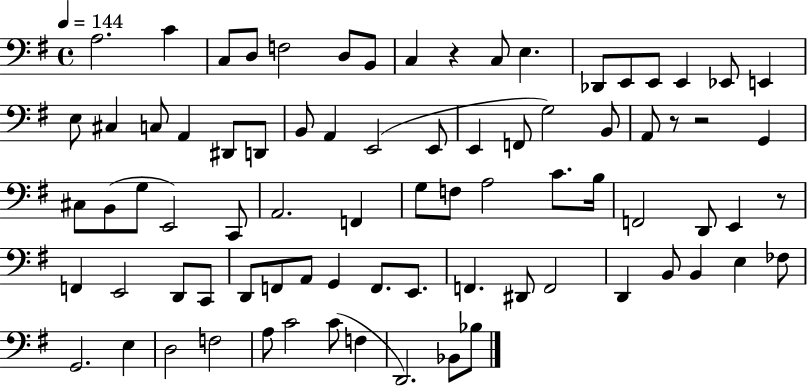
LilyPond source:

{
  \clef bass
  \time 4/4
  \defaultTimeSignature
  \key g \major
  \tempo 4 = 144
  a2. c'4 | c8 d8 f2 d8 b,8 | c4 r4 c8 e4. | des,8 e,8 e,8 e,4 ees,8 e,4 | \break e8 cis4 c8 a,4 dis,8 d,8 | b,8 a,4 e,2( e,8 | e,4 f,8 g2) b,8 | a,8 r8 r2 g,4 | \break cis8 b,8( g8 e,2) c,8 | a,2. f,4 | g8 f8 a2 c'8. b16 | f,2 d,8 e,4 r8 | \break f,4 e,2 d,8 c,8 | d,8 f,8 a,8 g,4 f,8. e,8. | f,4. dis,8 f,2 | d,4 b,8 b,4 e4 fes8 | \break g,2. e4 | d2 f2 | a8 c'2 c'8( f4 | d,2.) bes,8 bes8 | \break \bar "|."
}